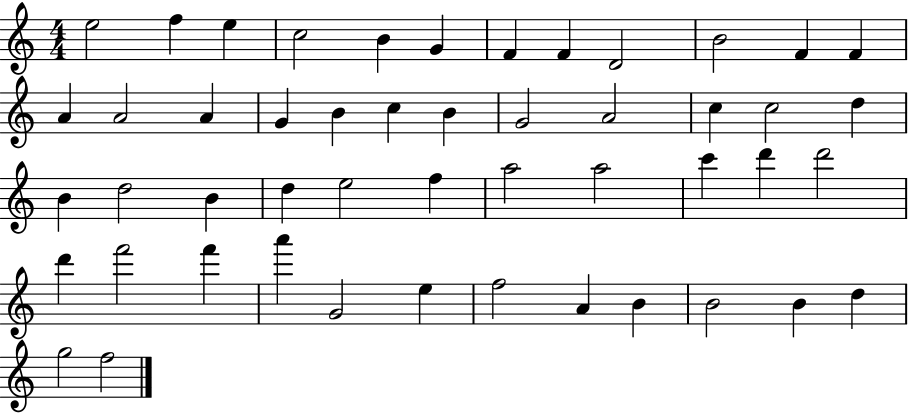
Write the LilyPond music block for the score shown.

{
  \clef treble
  \numericTimeSignature
  \time 4/4
  \key c \major
  e''2 f''4 e''4 | c''2 b'4 g'4 | f'4 f'4 d'2 | b'2 f'4 f'4 | \break a'4 a'2 a'4 | g'4 b'4 c''4 b'4 | g'2 a'2 | c''4 c''2 d''4 | \break b'4 d''2 b'4 | d''4 e''2 f''4 | a''2 a''2 | c'''4 d'''4 d'''2 | \break d'''4 f'''2 f'''4 | a'''4 g'2 e''4 | f''2 a'4 b'4 | b'2 b'4 d''4 | \break g''2 f''2 | \bar "|."
}